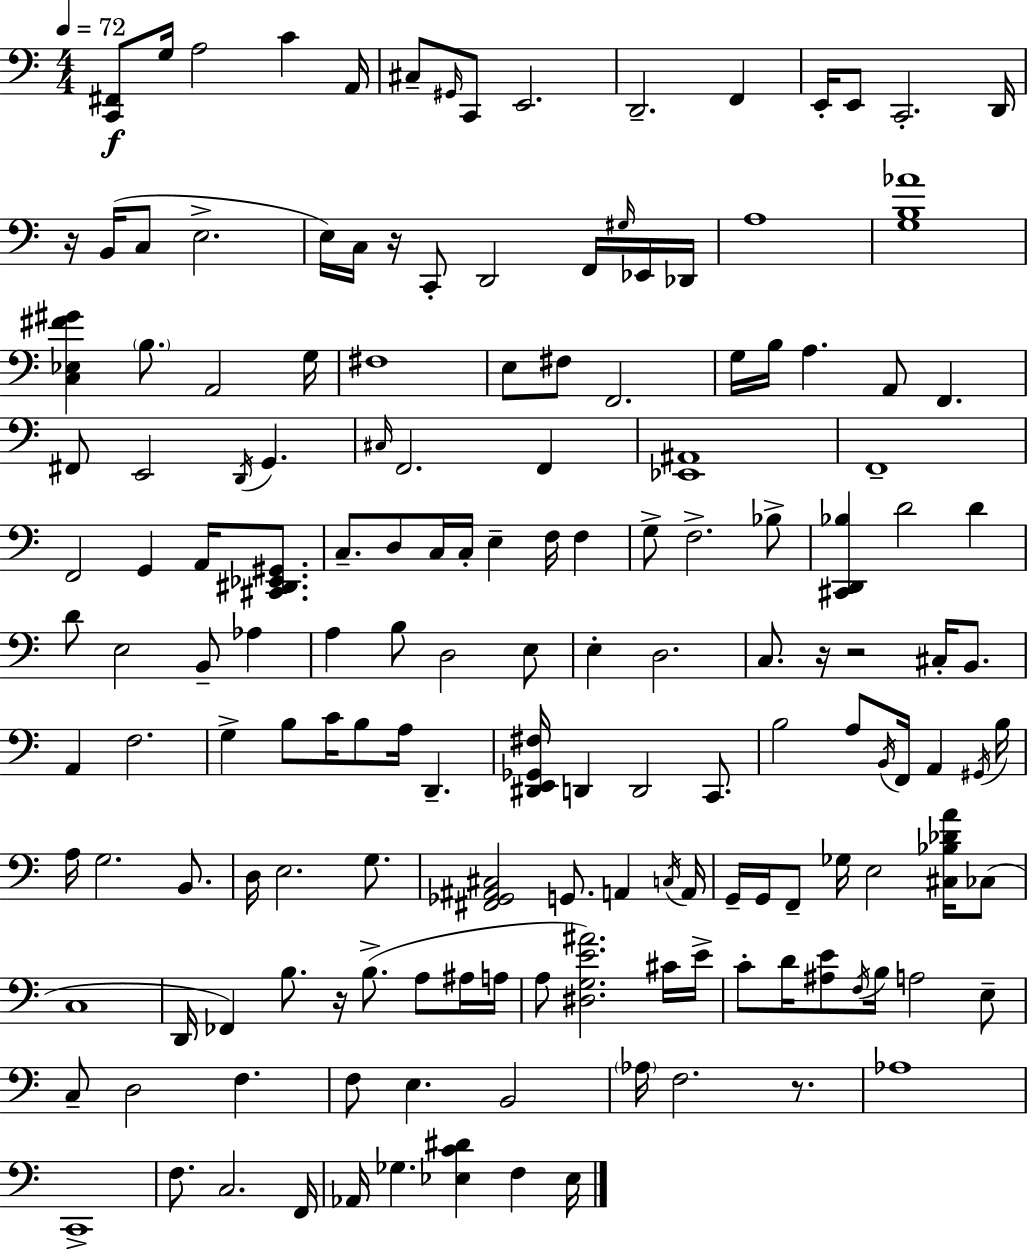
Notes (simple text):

[C2,F#2]/e G3/s A3/h C4/q A2/s C#3/e {G#2/s} C2/e E2/h. D2/h. F2/q E2/s E2/e C2/h. D2/s R/s B2/s C3/e E3/h. E3/s C3/s R/s C2/e D2/h F2/s {G#3/s} Eb2/s Db2/s A3/w [G3,B3,Ab4]/w [C3,Eb3,F#4,G#4]/q B3/e. A2/h G3/s F#3/w E3/e F#3/e F2/h. G3/s B3/s A3/q. A2/e F2/q. F#2/e E2/h {D2/s} G2/q. {C#3/s} F2/h. F2/q [Eb2,A#2]/w F2/w F2/h G2/q A2/s [C#2,D#2,Eb2,G#2]/e. C3/e. D3/e C3/s C3/s E3/q F3/s F3/q G3/e F3/h. Bb3/e [C#2,D2,Bb3]/q D4/h D4/q D4/e E3/h B2/e Ab3/q A3/q B3/e D3/h E3/e E3/q D3/h. C3/e. R/s R/h C#3/s B2/e. A2/q F3/h. G3/q B3/e C4/s B3/e A3/s D2/q. [D#2,E2,Gb2,F#3]/s D2/q D2/h C2/e. B3/h A3/e {B2/s} F2/s A2/q {G#2/s} B3/s A3/s G3/h. B2/e. D3/s E3/h. G3/e. [F#2,Gb2,A#2,C#3]/h G2/e. A2/q {C3/s} A2/s G2/s G2/s F2/e Gb3/s E3/h [C#3,Bb3,Db4,A4]/s Cb3/e C3/w D2/s Fb2/q B3/e. R/s B3/e. A3/e A#3/s A3/s A3/e [D#3,G3,E4,A#4]/h. C#4/s E4/s C4/e D4/s [A#3,E4]/e {F3/s} B3/s A3/h E3/e C3/e D3/h F3/q. F3/e E3/q. B2/h Ab3/s F3/h. R/e. Ab3/w C2/w F3/e. C3/h. F2/s Ab2/s Gb3/q. [Eb3,C4,D#4]/q F3/q Eb3/s